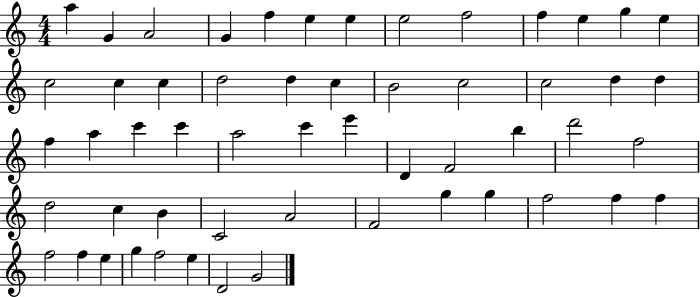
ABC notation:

X:1
T:
M:4/4
L:1/8
K:C
a2 G2 A4 | G2 f2 e2 e2 | e4 f4 | f2 e2 g2 e2 |
c4 c2 c2 | d4 d2 c2 | B4 c4 | c4 d2 d2 |
f2 a2 c'2 c'2 | a4 c'2 e'2 | D2 F4 b2 | d'4 f4 |
d4 c2 B2 | C4 A4 | F4 g2 g2 | f4 f2 f2 |
f4 f2 e2 | g2 f4 e2 | D4 G4 |]